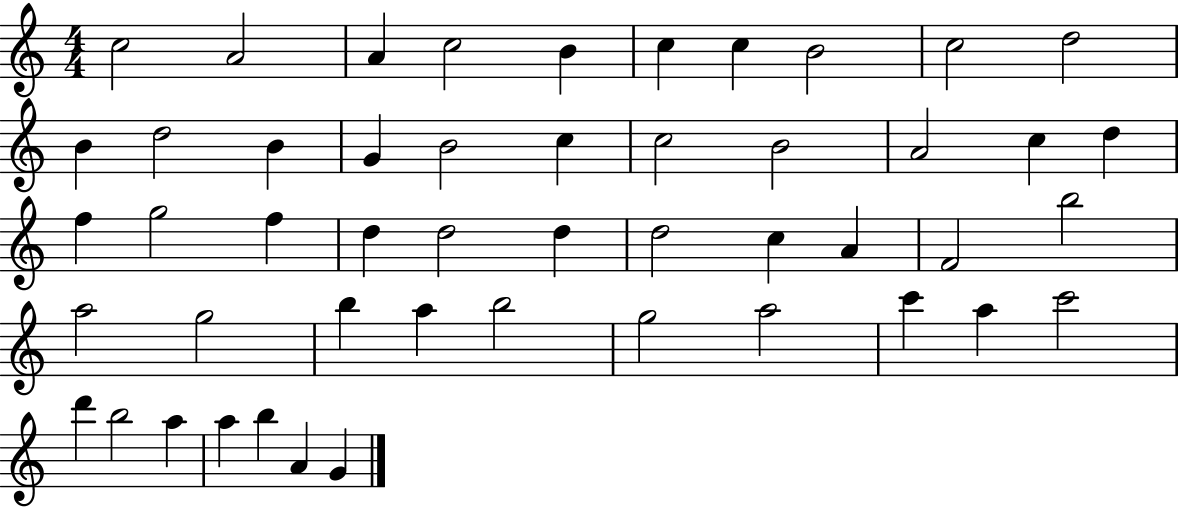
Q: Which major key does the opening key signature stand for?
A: C major